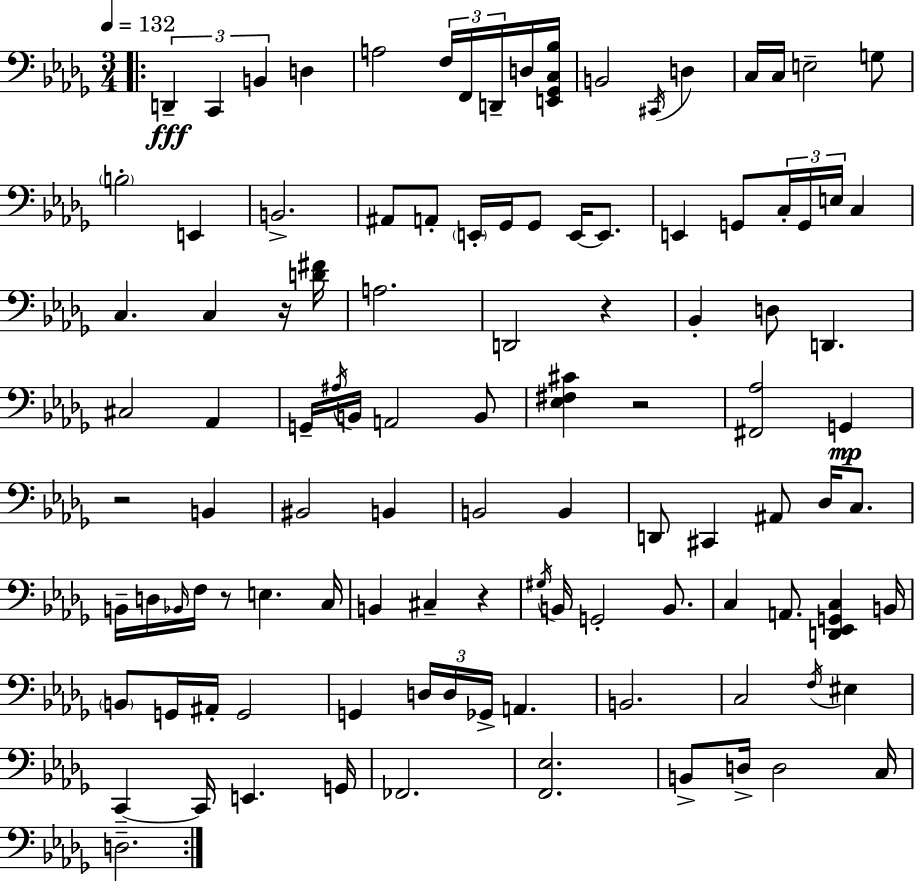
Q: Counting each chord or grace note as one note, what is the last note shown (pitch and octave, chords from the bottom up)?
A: D3